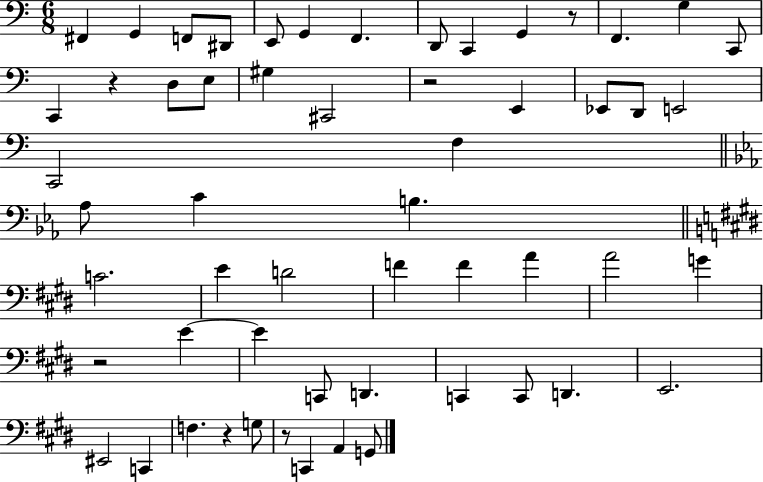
{
  \clef bass
  \numericTimeSignature
  \time 6/8
  \key c \major
  fis,4 g,4 f,8 dis,8 | e,8 g,4 f,4. | d,8 c,4 g,4 r8 | f,4. g4 c,8 | \break c,4 r4 d8 e8 | gis4 cis,2 | r2 e,4 | ees,8 d,8 e,2 | \break c,2 f4 | \bar "||" \break \key ees \major aes8 c'4 b4. | \bar "||" \break \key e \major c'2. | e'4 d'2 | f'4 f'4 a'4 | a'2 g'4 | \break r2 e'4~ | e'4 c,8 d,4. | c,4 c,8 d,4. | e,2. | \break eis,2 c,4 | f4. r4 g8 | r8 c,4 a,4 g,8 | \bar "|."
}